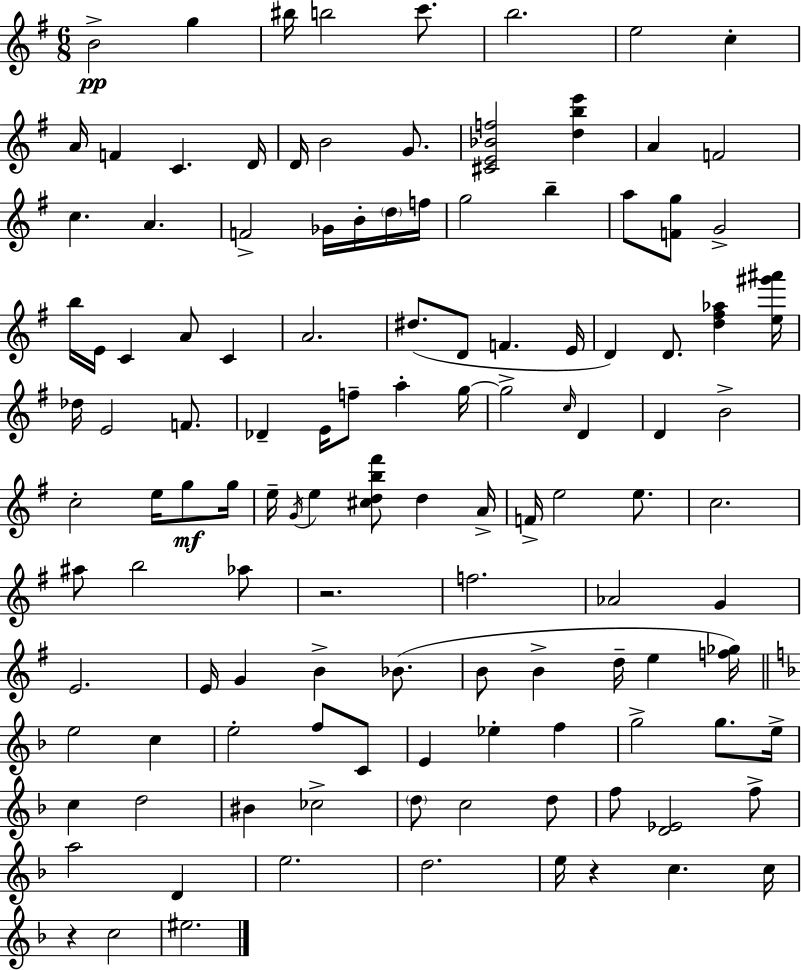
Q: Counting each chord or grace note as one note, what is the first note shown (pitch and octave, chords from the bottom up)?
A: B4